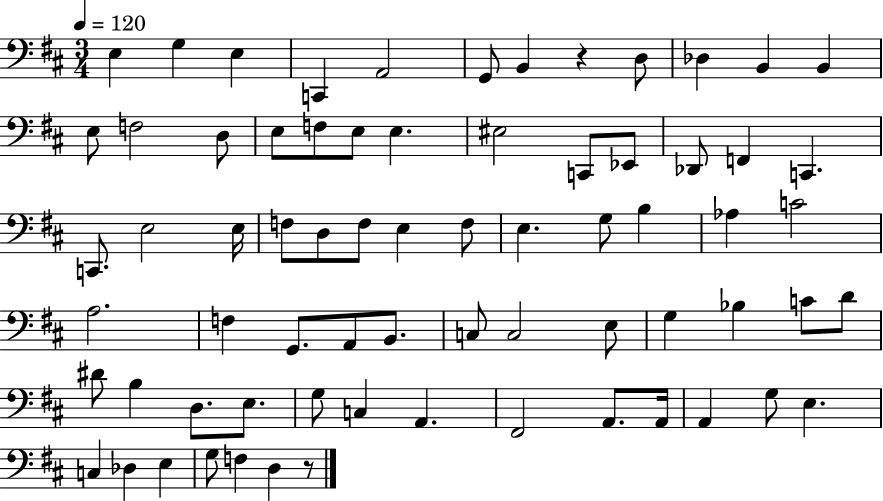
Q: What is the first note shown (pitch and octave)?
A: E3